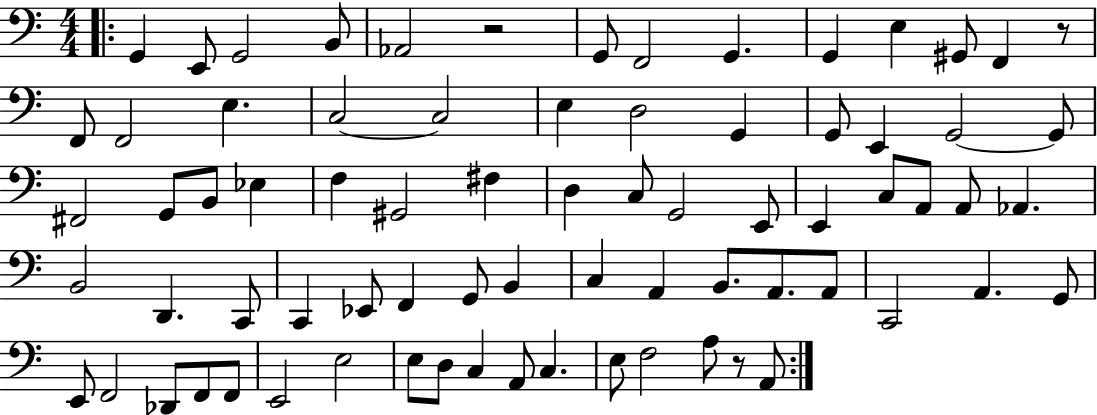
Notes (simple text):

G2/q E2/e G2/h B2/e Ab2/h R/h G2/e F2/h G2/q. G2/q E3/q G#2/e F2/q R/e F2/e F2/h E3/q. C3/h C3/h E3/q D3/h G2/q G2/e E2/q G2/h G2/e F#2/h G2/e B2/e Eb3/q F3/q G#2/h F#3/q D3/q C3/e G2/h E2/e E2/q C3/e A2/e A2/e Ab2/q. B2/h D2/q. C2/e C2/q Eb2/e F2/q G2/e B2/q C3/q A2/q B2/e. A2/e. A2/e C2/h A2/q. G2/e E2/e F2/h Db2/e F2/e F2/e E2/h E3/h E3/e D3/e C3/q A2/e C3/q. E3/e F3/h A3/e R/e A2/e